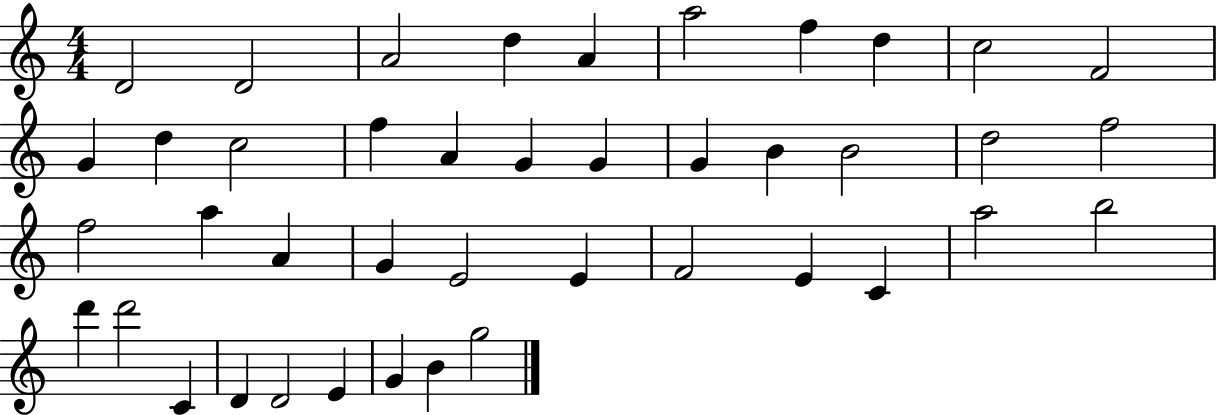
X:1
T:
M:4/4
L:1/8
K:C
D4 D4 | A4 d2 A2 | a4 f2 d2 | c4 F4 |
G2 d2 c4 | f2 A2 G2 G2 | G2 B2 B4 | d4 f4 |
f4 a2 A2 | G2 E4 E2 | F4 E2 C2 | a4 b4 |
d'2 d'4 C2 | D2 D4 E2 | G2 B2 g4 |]